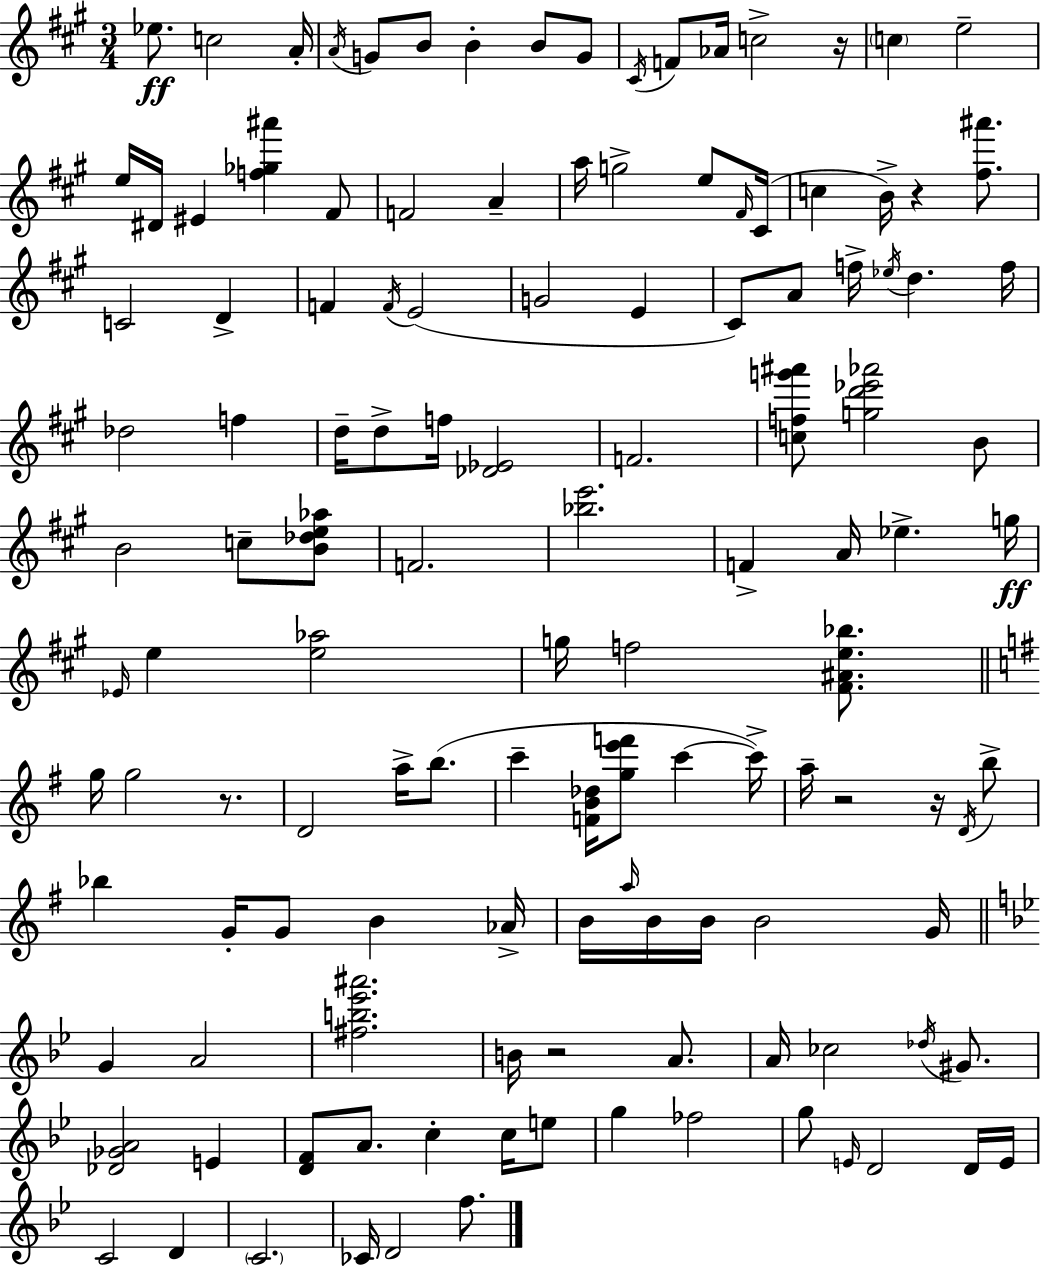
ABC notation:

X:1
T:
M:3/4
L:1/8
K:A
!ff!_e3/2 =c4 .A/2 | {/A/2} =G B .B2 B =G | {/C/2} =F _A/2 !accent!=c4 z/2 | =c2 !tenuto!e4 |
e/2 ^D/2 ^E2 [=f_g^a']2 ^F | =F4 !tenuto!A2 | a/2 !accent!=g4 e {F/2} (C/2 | =c2 !accent!B/2) z2 [f^a']3/2 |
=C4 !accent!D2 | =F2 {/=F/2} (E4 | =G4 E2 | C) A !accent!=f/2 {/_e/2} d3 =f/2 |
_d4 =f2 | !tenuto!d/2 !accent!d =f/2 [_D_E]4 | =F6 | [=c=f=g'^a'] [=gd'_e'_a']4 B |
B4 !tenuto!=c [B_de_a] | =F6 | [_be']6 | !accent!=F2 A/2 !accent!_e3 !ff!=g/2 |
{_E/2} =e2 [=e_a]4 | =g/2 =f4 [^F^Ae_b]3/2 ||
K:G
g/2 g4 z3/2 | D4 !accent!a/2 (b3/2 | !tenuto!c'2 [=FB_d]/2 [ge'=f'] c'2- !accent!c'/2) | !tenuto!a/2 z4 z/2 {/D/2} !accent!b |
_b2 .G/2 G =B2 !accent!_A/2 | B/2 {a/2} B/2 B/2 B4 G/2 ||
K:Gm
G2 A4 | [^f=be'^a']6 | =B/2 z4 A3/2 | A/2 _c4 {/_d/2} ^G3/2 |
[_D_GA]4 =E2 | [DF] A3/2 .c2 c/2 =e | g2 _f4 | g {=E/2} D4 D/2 =E/2 |
C4 D2 | C6 | _C/2 D4 f3/2 |]